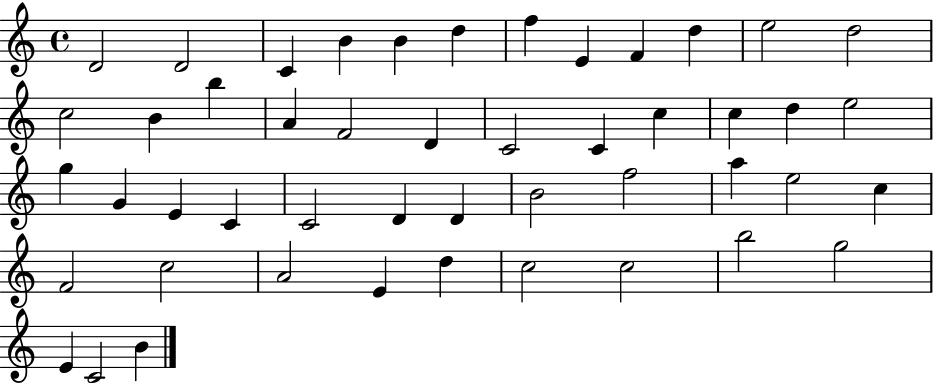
{
  \clef treble
  \time 4/4
  \defaultTimeSignature
  \key c \major
  d'2 d'2 | c'4 b'4 b'4 d''4 | f''4 e'4 f'4 d''4 | e''2 d''2 | \break c''2 b'4 b''4 | a'4 f'2 d'4 | c'2 c'4 c''4 | c''4 d''4 e''2 | \break g''4 g'4 e'4 c'4 | c'2 d'4 d'4 | b'2 f''2 | a''4 e''2 c''4 | \break f'2 c''2 | a'2 e'4 d''4 | c''2 c''2 | b''2 g''2 | \break e'4 c'2 b'4 | \bar "|."
}